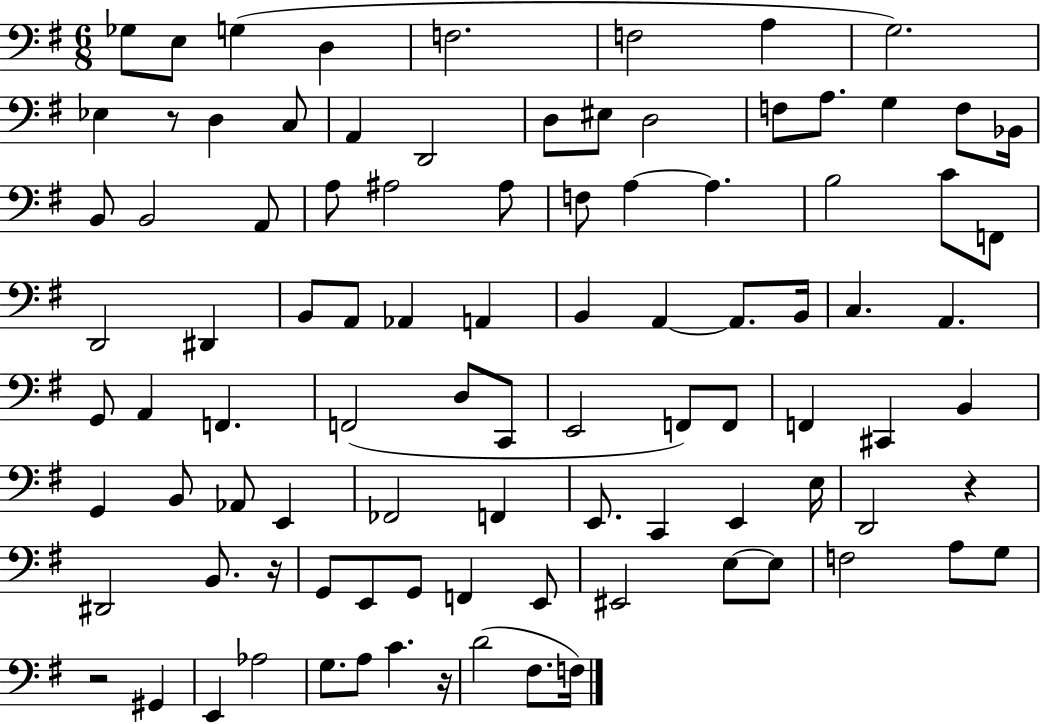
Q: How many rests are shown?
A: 5